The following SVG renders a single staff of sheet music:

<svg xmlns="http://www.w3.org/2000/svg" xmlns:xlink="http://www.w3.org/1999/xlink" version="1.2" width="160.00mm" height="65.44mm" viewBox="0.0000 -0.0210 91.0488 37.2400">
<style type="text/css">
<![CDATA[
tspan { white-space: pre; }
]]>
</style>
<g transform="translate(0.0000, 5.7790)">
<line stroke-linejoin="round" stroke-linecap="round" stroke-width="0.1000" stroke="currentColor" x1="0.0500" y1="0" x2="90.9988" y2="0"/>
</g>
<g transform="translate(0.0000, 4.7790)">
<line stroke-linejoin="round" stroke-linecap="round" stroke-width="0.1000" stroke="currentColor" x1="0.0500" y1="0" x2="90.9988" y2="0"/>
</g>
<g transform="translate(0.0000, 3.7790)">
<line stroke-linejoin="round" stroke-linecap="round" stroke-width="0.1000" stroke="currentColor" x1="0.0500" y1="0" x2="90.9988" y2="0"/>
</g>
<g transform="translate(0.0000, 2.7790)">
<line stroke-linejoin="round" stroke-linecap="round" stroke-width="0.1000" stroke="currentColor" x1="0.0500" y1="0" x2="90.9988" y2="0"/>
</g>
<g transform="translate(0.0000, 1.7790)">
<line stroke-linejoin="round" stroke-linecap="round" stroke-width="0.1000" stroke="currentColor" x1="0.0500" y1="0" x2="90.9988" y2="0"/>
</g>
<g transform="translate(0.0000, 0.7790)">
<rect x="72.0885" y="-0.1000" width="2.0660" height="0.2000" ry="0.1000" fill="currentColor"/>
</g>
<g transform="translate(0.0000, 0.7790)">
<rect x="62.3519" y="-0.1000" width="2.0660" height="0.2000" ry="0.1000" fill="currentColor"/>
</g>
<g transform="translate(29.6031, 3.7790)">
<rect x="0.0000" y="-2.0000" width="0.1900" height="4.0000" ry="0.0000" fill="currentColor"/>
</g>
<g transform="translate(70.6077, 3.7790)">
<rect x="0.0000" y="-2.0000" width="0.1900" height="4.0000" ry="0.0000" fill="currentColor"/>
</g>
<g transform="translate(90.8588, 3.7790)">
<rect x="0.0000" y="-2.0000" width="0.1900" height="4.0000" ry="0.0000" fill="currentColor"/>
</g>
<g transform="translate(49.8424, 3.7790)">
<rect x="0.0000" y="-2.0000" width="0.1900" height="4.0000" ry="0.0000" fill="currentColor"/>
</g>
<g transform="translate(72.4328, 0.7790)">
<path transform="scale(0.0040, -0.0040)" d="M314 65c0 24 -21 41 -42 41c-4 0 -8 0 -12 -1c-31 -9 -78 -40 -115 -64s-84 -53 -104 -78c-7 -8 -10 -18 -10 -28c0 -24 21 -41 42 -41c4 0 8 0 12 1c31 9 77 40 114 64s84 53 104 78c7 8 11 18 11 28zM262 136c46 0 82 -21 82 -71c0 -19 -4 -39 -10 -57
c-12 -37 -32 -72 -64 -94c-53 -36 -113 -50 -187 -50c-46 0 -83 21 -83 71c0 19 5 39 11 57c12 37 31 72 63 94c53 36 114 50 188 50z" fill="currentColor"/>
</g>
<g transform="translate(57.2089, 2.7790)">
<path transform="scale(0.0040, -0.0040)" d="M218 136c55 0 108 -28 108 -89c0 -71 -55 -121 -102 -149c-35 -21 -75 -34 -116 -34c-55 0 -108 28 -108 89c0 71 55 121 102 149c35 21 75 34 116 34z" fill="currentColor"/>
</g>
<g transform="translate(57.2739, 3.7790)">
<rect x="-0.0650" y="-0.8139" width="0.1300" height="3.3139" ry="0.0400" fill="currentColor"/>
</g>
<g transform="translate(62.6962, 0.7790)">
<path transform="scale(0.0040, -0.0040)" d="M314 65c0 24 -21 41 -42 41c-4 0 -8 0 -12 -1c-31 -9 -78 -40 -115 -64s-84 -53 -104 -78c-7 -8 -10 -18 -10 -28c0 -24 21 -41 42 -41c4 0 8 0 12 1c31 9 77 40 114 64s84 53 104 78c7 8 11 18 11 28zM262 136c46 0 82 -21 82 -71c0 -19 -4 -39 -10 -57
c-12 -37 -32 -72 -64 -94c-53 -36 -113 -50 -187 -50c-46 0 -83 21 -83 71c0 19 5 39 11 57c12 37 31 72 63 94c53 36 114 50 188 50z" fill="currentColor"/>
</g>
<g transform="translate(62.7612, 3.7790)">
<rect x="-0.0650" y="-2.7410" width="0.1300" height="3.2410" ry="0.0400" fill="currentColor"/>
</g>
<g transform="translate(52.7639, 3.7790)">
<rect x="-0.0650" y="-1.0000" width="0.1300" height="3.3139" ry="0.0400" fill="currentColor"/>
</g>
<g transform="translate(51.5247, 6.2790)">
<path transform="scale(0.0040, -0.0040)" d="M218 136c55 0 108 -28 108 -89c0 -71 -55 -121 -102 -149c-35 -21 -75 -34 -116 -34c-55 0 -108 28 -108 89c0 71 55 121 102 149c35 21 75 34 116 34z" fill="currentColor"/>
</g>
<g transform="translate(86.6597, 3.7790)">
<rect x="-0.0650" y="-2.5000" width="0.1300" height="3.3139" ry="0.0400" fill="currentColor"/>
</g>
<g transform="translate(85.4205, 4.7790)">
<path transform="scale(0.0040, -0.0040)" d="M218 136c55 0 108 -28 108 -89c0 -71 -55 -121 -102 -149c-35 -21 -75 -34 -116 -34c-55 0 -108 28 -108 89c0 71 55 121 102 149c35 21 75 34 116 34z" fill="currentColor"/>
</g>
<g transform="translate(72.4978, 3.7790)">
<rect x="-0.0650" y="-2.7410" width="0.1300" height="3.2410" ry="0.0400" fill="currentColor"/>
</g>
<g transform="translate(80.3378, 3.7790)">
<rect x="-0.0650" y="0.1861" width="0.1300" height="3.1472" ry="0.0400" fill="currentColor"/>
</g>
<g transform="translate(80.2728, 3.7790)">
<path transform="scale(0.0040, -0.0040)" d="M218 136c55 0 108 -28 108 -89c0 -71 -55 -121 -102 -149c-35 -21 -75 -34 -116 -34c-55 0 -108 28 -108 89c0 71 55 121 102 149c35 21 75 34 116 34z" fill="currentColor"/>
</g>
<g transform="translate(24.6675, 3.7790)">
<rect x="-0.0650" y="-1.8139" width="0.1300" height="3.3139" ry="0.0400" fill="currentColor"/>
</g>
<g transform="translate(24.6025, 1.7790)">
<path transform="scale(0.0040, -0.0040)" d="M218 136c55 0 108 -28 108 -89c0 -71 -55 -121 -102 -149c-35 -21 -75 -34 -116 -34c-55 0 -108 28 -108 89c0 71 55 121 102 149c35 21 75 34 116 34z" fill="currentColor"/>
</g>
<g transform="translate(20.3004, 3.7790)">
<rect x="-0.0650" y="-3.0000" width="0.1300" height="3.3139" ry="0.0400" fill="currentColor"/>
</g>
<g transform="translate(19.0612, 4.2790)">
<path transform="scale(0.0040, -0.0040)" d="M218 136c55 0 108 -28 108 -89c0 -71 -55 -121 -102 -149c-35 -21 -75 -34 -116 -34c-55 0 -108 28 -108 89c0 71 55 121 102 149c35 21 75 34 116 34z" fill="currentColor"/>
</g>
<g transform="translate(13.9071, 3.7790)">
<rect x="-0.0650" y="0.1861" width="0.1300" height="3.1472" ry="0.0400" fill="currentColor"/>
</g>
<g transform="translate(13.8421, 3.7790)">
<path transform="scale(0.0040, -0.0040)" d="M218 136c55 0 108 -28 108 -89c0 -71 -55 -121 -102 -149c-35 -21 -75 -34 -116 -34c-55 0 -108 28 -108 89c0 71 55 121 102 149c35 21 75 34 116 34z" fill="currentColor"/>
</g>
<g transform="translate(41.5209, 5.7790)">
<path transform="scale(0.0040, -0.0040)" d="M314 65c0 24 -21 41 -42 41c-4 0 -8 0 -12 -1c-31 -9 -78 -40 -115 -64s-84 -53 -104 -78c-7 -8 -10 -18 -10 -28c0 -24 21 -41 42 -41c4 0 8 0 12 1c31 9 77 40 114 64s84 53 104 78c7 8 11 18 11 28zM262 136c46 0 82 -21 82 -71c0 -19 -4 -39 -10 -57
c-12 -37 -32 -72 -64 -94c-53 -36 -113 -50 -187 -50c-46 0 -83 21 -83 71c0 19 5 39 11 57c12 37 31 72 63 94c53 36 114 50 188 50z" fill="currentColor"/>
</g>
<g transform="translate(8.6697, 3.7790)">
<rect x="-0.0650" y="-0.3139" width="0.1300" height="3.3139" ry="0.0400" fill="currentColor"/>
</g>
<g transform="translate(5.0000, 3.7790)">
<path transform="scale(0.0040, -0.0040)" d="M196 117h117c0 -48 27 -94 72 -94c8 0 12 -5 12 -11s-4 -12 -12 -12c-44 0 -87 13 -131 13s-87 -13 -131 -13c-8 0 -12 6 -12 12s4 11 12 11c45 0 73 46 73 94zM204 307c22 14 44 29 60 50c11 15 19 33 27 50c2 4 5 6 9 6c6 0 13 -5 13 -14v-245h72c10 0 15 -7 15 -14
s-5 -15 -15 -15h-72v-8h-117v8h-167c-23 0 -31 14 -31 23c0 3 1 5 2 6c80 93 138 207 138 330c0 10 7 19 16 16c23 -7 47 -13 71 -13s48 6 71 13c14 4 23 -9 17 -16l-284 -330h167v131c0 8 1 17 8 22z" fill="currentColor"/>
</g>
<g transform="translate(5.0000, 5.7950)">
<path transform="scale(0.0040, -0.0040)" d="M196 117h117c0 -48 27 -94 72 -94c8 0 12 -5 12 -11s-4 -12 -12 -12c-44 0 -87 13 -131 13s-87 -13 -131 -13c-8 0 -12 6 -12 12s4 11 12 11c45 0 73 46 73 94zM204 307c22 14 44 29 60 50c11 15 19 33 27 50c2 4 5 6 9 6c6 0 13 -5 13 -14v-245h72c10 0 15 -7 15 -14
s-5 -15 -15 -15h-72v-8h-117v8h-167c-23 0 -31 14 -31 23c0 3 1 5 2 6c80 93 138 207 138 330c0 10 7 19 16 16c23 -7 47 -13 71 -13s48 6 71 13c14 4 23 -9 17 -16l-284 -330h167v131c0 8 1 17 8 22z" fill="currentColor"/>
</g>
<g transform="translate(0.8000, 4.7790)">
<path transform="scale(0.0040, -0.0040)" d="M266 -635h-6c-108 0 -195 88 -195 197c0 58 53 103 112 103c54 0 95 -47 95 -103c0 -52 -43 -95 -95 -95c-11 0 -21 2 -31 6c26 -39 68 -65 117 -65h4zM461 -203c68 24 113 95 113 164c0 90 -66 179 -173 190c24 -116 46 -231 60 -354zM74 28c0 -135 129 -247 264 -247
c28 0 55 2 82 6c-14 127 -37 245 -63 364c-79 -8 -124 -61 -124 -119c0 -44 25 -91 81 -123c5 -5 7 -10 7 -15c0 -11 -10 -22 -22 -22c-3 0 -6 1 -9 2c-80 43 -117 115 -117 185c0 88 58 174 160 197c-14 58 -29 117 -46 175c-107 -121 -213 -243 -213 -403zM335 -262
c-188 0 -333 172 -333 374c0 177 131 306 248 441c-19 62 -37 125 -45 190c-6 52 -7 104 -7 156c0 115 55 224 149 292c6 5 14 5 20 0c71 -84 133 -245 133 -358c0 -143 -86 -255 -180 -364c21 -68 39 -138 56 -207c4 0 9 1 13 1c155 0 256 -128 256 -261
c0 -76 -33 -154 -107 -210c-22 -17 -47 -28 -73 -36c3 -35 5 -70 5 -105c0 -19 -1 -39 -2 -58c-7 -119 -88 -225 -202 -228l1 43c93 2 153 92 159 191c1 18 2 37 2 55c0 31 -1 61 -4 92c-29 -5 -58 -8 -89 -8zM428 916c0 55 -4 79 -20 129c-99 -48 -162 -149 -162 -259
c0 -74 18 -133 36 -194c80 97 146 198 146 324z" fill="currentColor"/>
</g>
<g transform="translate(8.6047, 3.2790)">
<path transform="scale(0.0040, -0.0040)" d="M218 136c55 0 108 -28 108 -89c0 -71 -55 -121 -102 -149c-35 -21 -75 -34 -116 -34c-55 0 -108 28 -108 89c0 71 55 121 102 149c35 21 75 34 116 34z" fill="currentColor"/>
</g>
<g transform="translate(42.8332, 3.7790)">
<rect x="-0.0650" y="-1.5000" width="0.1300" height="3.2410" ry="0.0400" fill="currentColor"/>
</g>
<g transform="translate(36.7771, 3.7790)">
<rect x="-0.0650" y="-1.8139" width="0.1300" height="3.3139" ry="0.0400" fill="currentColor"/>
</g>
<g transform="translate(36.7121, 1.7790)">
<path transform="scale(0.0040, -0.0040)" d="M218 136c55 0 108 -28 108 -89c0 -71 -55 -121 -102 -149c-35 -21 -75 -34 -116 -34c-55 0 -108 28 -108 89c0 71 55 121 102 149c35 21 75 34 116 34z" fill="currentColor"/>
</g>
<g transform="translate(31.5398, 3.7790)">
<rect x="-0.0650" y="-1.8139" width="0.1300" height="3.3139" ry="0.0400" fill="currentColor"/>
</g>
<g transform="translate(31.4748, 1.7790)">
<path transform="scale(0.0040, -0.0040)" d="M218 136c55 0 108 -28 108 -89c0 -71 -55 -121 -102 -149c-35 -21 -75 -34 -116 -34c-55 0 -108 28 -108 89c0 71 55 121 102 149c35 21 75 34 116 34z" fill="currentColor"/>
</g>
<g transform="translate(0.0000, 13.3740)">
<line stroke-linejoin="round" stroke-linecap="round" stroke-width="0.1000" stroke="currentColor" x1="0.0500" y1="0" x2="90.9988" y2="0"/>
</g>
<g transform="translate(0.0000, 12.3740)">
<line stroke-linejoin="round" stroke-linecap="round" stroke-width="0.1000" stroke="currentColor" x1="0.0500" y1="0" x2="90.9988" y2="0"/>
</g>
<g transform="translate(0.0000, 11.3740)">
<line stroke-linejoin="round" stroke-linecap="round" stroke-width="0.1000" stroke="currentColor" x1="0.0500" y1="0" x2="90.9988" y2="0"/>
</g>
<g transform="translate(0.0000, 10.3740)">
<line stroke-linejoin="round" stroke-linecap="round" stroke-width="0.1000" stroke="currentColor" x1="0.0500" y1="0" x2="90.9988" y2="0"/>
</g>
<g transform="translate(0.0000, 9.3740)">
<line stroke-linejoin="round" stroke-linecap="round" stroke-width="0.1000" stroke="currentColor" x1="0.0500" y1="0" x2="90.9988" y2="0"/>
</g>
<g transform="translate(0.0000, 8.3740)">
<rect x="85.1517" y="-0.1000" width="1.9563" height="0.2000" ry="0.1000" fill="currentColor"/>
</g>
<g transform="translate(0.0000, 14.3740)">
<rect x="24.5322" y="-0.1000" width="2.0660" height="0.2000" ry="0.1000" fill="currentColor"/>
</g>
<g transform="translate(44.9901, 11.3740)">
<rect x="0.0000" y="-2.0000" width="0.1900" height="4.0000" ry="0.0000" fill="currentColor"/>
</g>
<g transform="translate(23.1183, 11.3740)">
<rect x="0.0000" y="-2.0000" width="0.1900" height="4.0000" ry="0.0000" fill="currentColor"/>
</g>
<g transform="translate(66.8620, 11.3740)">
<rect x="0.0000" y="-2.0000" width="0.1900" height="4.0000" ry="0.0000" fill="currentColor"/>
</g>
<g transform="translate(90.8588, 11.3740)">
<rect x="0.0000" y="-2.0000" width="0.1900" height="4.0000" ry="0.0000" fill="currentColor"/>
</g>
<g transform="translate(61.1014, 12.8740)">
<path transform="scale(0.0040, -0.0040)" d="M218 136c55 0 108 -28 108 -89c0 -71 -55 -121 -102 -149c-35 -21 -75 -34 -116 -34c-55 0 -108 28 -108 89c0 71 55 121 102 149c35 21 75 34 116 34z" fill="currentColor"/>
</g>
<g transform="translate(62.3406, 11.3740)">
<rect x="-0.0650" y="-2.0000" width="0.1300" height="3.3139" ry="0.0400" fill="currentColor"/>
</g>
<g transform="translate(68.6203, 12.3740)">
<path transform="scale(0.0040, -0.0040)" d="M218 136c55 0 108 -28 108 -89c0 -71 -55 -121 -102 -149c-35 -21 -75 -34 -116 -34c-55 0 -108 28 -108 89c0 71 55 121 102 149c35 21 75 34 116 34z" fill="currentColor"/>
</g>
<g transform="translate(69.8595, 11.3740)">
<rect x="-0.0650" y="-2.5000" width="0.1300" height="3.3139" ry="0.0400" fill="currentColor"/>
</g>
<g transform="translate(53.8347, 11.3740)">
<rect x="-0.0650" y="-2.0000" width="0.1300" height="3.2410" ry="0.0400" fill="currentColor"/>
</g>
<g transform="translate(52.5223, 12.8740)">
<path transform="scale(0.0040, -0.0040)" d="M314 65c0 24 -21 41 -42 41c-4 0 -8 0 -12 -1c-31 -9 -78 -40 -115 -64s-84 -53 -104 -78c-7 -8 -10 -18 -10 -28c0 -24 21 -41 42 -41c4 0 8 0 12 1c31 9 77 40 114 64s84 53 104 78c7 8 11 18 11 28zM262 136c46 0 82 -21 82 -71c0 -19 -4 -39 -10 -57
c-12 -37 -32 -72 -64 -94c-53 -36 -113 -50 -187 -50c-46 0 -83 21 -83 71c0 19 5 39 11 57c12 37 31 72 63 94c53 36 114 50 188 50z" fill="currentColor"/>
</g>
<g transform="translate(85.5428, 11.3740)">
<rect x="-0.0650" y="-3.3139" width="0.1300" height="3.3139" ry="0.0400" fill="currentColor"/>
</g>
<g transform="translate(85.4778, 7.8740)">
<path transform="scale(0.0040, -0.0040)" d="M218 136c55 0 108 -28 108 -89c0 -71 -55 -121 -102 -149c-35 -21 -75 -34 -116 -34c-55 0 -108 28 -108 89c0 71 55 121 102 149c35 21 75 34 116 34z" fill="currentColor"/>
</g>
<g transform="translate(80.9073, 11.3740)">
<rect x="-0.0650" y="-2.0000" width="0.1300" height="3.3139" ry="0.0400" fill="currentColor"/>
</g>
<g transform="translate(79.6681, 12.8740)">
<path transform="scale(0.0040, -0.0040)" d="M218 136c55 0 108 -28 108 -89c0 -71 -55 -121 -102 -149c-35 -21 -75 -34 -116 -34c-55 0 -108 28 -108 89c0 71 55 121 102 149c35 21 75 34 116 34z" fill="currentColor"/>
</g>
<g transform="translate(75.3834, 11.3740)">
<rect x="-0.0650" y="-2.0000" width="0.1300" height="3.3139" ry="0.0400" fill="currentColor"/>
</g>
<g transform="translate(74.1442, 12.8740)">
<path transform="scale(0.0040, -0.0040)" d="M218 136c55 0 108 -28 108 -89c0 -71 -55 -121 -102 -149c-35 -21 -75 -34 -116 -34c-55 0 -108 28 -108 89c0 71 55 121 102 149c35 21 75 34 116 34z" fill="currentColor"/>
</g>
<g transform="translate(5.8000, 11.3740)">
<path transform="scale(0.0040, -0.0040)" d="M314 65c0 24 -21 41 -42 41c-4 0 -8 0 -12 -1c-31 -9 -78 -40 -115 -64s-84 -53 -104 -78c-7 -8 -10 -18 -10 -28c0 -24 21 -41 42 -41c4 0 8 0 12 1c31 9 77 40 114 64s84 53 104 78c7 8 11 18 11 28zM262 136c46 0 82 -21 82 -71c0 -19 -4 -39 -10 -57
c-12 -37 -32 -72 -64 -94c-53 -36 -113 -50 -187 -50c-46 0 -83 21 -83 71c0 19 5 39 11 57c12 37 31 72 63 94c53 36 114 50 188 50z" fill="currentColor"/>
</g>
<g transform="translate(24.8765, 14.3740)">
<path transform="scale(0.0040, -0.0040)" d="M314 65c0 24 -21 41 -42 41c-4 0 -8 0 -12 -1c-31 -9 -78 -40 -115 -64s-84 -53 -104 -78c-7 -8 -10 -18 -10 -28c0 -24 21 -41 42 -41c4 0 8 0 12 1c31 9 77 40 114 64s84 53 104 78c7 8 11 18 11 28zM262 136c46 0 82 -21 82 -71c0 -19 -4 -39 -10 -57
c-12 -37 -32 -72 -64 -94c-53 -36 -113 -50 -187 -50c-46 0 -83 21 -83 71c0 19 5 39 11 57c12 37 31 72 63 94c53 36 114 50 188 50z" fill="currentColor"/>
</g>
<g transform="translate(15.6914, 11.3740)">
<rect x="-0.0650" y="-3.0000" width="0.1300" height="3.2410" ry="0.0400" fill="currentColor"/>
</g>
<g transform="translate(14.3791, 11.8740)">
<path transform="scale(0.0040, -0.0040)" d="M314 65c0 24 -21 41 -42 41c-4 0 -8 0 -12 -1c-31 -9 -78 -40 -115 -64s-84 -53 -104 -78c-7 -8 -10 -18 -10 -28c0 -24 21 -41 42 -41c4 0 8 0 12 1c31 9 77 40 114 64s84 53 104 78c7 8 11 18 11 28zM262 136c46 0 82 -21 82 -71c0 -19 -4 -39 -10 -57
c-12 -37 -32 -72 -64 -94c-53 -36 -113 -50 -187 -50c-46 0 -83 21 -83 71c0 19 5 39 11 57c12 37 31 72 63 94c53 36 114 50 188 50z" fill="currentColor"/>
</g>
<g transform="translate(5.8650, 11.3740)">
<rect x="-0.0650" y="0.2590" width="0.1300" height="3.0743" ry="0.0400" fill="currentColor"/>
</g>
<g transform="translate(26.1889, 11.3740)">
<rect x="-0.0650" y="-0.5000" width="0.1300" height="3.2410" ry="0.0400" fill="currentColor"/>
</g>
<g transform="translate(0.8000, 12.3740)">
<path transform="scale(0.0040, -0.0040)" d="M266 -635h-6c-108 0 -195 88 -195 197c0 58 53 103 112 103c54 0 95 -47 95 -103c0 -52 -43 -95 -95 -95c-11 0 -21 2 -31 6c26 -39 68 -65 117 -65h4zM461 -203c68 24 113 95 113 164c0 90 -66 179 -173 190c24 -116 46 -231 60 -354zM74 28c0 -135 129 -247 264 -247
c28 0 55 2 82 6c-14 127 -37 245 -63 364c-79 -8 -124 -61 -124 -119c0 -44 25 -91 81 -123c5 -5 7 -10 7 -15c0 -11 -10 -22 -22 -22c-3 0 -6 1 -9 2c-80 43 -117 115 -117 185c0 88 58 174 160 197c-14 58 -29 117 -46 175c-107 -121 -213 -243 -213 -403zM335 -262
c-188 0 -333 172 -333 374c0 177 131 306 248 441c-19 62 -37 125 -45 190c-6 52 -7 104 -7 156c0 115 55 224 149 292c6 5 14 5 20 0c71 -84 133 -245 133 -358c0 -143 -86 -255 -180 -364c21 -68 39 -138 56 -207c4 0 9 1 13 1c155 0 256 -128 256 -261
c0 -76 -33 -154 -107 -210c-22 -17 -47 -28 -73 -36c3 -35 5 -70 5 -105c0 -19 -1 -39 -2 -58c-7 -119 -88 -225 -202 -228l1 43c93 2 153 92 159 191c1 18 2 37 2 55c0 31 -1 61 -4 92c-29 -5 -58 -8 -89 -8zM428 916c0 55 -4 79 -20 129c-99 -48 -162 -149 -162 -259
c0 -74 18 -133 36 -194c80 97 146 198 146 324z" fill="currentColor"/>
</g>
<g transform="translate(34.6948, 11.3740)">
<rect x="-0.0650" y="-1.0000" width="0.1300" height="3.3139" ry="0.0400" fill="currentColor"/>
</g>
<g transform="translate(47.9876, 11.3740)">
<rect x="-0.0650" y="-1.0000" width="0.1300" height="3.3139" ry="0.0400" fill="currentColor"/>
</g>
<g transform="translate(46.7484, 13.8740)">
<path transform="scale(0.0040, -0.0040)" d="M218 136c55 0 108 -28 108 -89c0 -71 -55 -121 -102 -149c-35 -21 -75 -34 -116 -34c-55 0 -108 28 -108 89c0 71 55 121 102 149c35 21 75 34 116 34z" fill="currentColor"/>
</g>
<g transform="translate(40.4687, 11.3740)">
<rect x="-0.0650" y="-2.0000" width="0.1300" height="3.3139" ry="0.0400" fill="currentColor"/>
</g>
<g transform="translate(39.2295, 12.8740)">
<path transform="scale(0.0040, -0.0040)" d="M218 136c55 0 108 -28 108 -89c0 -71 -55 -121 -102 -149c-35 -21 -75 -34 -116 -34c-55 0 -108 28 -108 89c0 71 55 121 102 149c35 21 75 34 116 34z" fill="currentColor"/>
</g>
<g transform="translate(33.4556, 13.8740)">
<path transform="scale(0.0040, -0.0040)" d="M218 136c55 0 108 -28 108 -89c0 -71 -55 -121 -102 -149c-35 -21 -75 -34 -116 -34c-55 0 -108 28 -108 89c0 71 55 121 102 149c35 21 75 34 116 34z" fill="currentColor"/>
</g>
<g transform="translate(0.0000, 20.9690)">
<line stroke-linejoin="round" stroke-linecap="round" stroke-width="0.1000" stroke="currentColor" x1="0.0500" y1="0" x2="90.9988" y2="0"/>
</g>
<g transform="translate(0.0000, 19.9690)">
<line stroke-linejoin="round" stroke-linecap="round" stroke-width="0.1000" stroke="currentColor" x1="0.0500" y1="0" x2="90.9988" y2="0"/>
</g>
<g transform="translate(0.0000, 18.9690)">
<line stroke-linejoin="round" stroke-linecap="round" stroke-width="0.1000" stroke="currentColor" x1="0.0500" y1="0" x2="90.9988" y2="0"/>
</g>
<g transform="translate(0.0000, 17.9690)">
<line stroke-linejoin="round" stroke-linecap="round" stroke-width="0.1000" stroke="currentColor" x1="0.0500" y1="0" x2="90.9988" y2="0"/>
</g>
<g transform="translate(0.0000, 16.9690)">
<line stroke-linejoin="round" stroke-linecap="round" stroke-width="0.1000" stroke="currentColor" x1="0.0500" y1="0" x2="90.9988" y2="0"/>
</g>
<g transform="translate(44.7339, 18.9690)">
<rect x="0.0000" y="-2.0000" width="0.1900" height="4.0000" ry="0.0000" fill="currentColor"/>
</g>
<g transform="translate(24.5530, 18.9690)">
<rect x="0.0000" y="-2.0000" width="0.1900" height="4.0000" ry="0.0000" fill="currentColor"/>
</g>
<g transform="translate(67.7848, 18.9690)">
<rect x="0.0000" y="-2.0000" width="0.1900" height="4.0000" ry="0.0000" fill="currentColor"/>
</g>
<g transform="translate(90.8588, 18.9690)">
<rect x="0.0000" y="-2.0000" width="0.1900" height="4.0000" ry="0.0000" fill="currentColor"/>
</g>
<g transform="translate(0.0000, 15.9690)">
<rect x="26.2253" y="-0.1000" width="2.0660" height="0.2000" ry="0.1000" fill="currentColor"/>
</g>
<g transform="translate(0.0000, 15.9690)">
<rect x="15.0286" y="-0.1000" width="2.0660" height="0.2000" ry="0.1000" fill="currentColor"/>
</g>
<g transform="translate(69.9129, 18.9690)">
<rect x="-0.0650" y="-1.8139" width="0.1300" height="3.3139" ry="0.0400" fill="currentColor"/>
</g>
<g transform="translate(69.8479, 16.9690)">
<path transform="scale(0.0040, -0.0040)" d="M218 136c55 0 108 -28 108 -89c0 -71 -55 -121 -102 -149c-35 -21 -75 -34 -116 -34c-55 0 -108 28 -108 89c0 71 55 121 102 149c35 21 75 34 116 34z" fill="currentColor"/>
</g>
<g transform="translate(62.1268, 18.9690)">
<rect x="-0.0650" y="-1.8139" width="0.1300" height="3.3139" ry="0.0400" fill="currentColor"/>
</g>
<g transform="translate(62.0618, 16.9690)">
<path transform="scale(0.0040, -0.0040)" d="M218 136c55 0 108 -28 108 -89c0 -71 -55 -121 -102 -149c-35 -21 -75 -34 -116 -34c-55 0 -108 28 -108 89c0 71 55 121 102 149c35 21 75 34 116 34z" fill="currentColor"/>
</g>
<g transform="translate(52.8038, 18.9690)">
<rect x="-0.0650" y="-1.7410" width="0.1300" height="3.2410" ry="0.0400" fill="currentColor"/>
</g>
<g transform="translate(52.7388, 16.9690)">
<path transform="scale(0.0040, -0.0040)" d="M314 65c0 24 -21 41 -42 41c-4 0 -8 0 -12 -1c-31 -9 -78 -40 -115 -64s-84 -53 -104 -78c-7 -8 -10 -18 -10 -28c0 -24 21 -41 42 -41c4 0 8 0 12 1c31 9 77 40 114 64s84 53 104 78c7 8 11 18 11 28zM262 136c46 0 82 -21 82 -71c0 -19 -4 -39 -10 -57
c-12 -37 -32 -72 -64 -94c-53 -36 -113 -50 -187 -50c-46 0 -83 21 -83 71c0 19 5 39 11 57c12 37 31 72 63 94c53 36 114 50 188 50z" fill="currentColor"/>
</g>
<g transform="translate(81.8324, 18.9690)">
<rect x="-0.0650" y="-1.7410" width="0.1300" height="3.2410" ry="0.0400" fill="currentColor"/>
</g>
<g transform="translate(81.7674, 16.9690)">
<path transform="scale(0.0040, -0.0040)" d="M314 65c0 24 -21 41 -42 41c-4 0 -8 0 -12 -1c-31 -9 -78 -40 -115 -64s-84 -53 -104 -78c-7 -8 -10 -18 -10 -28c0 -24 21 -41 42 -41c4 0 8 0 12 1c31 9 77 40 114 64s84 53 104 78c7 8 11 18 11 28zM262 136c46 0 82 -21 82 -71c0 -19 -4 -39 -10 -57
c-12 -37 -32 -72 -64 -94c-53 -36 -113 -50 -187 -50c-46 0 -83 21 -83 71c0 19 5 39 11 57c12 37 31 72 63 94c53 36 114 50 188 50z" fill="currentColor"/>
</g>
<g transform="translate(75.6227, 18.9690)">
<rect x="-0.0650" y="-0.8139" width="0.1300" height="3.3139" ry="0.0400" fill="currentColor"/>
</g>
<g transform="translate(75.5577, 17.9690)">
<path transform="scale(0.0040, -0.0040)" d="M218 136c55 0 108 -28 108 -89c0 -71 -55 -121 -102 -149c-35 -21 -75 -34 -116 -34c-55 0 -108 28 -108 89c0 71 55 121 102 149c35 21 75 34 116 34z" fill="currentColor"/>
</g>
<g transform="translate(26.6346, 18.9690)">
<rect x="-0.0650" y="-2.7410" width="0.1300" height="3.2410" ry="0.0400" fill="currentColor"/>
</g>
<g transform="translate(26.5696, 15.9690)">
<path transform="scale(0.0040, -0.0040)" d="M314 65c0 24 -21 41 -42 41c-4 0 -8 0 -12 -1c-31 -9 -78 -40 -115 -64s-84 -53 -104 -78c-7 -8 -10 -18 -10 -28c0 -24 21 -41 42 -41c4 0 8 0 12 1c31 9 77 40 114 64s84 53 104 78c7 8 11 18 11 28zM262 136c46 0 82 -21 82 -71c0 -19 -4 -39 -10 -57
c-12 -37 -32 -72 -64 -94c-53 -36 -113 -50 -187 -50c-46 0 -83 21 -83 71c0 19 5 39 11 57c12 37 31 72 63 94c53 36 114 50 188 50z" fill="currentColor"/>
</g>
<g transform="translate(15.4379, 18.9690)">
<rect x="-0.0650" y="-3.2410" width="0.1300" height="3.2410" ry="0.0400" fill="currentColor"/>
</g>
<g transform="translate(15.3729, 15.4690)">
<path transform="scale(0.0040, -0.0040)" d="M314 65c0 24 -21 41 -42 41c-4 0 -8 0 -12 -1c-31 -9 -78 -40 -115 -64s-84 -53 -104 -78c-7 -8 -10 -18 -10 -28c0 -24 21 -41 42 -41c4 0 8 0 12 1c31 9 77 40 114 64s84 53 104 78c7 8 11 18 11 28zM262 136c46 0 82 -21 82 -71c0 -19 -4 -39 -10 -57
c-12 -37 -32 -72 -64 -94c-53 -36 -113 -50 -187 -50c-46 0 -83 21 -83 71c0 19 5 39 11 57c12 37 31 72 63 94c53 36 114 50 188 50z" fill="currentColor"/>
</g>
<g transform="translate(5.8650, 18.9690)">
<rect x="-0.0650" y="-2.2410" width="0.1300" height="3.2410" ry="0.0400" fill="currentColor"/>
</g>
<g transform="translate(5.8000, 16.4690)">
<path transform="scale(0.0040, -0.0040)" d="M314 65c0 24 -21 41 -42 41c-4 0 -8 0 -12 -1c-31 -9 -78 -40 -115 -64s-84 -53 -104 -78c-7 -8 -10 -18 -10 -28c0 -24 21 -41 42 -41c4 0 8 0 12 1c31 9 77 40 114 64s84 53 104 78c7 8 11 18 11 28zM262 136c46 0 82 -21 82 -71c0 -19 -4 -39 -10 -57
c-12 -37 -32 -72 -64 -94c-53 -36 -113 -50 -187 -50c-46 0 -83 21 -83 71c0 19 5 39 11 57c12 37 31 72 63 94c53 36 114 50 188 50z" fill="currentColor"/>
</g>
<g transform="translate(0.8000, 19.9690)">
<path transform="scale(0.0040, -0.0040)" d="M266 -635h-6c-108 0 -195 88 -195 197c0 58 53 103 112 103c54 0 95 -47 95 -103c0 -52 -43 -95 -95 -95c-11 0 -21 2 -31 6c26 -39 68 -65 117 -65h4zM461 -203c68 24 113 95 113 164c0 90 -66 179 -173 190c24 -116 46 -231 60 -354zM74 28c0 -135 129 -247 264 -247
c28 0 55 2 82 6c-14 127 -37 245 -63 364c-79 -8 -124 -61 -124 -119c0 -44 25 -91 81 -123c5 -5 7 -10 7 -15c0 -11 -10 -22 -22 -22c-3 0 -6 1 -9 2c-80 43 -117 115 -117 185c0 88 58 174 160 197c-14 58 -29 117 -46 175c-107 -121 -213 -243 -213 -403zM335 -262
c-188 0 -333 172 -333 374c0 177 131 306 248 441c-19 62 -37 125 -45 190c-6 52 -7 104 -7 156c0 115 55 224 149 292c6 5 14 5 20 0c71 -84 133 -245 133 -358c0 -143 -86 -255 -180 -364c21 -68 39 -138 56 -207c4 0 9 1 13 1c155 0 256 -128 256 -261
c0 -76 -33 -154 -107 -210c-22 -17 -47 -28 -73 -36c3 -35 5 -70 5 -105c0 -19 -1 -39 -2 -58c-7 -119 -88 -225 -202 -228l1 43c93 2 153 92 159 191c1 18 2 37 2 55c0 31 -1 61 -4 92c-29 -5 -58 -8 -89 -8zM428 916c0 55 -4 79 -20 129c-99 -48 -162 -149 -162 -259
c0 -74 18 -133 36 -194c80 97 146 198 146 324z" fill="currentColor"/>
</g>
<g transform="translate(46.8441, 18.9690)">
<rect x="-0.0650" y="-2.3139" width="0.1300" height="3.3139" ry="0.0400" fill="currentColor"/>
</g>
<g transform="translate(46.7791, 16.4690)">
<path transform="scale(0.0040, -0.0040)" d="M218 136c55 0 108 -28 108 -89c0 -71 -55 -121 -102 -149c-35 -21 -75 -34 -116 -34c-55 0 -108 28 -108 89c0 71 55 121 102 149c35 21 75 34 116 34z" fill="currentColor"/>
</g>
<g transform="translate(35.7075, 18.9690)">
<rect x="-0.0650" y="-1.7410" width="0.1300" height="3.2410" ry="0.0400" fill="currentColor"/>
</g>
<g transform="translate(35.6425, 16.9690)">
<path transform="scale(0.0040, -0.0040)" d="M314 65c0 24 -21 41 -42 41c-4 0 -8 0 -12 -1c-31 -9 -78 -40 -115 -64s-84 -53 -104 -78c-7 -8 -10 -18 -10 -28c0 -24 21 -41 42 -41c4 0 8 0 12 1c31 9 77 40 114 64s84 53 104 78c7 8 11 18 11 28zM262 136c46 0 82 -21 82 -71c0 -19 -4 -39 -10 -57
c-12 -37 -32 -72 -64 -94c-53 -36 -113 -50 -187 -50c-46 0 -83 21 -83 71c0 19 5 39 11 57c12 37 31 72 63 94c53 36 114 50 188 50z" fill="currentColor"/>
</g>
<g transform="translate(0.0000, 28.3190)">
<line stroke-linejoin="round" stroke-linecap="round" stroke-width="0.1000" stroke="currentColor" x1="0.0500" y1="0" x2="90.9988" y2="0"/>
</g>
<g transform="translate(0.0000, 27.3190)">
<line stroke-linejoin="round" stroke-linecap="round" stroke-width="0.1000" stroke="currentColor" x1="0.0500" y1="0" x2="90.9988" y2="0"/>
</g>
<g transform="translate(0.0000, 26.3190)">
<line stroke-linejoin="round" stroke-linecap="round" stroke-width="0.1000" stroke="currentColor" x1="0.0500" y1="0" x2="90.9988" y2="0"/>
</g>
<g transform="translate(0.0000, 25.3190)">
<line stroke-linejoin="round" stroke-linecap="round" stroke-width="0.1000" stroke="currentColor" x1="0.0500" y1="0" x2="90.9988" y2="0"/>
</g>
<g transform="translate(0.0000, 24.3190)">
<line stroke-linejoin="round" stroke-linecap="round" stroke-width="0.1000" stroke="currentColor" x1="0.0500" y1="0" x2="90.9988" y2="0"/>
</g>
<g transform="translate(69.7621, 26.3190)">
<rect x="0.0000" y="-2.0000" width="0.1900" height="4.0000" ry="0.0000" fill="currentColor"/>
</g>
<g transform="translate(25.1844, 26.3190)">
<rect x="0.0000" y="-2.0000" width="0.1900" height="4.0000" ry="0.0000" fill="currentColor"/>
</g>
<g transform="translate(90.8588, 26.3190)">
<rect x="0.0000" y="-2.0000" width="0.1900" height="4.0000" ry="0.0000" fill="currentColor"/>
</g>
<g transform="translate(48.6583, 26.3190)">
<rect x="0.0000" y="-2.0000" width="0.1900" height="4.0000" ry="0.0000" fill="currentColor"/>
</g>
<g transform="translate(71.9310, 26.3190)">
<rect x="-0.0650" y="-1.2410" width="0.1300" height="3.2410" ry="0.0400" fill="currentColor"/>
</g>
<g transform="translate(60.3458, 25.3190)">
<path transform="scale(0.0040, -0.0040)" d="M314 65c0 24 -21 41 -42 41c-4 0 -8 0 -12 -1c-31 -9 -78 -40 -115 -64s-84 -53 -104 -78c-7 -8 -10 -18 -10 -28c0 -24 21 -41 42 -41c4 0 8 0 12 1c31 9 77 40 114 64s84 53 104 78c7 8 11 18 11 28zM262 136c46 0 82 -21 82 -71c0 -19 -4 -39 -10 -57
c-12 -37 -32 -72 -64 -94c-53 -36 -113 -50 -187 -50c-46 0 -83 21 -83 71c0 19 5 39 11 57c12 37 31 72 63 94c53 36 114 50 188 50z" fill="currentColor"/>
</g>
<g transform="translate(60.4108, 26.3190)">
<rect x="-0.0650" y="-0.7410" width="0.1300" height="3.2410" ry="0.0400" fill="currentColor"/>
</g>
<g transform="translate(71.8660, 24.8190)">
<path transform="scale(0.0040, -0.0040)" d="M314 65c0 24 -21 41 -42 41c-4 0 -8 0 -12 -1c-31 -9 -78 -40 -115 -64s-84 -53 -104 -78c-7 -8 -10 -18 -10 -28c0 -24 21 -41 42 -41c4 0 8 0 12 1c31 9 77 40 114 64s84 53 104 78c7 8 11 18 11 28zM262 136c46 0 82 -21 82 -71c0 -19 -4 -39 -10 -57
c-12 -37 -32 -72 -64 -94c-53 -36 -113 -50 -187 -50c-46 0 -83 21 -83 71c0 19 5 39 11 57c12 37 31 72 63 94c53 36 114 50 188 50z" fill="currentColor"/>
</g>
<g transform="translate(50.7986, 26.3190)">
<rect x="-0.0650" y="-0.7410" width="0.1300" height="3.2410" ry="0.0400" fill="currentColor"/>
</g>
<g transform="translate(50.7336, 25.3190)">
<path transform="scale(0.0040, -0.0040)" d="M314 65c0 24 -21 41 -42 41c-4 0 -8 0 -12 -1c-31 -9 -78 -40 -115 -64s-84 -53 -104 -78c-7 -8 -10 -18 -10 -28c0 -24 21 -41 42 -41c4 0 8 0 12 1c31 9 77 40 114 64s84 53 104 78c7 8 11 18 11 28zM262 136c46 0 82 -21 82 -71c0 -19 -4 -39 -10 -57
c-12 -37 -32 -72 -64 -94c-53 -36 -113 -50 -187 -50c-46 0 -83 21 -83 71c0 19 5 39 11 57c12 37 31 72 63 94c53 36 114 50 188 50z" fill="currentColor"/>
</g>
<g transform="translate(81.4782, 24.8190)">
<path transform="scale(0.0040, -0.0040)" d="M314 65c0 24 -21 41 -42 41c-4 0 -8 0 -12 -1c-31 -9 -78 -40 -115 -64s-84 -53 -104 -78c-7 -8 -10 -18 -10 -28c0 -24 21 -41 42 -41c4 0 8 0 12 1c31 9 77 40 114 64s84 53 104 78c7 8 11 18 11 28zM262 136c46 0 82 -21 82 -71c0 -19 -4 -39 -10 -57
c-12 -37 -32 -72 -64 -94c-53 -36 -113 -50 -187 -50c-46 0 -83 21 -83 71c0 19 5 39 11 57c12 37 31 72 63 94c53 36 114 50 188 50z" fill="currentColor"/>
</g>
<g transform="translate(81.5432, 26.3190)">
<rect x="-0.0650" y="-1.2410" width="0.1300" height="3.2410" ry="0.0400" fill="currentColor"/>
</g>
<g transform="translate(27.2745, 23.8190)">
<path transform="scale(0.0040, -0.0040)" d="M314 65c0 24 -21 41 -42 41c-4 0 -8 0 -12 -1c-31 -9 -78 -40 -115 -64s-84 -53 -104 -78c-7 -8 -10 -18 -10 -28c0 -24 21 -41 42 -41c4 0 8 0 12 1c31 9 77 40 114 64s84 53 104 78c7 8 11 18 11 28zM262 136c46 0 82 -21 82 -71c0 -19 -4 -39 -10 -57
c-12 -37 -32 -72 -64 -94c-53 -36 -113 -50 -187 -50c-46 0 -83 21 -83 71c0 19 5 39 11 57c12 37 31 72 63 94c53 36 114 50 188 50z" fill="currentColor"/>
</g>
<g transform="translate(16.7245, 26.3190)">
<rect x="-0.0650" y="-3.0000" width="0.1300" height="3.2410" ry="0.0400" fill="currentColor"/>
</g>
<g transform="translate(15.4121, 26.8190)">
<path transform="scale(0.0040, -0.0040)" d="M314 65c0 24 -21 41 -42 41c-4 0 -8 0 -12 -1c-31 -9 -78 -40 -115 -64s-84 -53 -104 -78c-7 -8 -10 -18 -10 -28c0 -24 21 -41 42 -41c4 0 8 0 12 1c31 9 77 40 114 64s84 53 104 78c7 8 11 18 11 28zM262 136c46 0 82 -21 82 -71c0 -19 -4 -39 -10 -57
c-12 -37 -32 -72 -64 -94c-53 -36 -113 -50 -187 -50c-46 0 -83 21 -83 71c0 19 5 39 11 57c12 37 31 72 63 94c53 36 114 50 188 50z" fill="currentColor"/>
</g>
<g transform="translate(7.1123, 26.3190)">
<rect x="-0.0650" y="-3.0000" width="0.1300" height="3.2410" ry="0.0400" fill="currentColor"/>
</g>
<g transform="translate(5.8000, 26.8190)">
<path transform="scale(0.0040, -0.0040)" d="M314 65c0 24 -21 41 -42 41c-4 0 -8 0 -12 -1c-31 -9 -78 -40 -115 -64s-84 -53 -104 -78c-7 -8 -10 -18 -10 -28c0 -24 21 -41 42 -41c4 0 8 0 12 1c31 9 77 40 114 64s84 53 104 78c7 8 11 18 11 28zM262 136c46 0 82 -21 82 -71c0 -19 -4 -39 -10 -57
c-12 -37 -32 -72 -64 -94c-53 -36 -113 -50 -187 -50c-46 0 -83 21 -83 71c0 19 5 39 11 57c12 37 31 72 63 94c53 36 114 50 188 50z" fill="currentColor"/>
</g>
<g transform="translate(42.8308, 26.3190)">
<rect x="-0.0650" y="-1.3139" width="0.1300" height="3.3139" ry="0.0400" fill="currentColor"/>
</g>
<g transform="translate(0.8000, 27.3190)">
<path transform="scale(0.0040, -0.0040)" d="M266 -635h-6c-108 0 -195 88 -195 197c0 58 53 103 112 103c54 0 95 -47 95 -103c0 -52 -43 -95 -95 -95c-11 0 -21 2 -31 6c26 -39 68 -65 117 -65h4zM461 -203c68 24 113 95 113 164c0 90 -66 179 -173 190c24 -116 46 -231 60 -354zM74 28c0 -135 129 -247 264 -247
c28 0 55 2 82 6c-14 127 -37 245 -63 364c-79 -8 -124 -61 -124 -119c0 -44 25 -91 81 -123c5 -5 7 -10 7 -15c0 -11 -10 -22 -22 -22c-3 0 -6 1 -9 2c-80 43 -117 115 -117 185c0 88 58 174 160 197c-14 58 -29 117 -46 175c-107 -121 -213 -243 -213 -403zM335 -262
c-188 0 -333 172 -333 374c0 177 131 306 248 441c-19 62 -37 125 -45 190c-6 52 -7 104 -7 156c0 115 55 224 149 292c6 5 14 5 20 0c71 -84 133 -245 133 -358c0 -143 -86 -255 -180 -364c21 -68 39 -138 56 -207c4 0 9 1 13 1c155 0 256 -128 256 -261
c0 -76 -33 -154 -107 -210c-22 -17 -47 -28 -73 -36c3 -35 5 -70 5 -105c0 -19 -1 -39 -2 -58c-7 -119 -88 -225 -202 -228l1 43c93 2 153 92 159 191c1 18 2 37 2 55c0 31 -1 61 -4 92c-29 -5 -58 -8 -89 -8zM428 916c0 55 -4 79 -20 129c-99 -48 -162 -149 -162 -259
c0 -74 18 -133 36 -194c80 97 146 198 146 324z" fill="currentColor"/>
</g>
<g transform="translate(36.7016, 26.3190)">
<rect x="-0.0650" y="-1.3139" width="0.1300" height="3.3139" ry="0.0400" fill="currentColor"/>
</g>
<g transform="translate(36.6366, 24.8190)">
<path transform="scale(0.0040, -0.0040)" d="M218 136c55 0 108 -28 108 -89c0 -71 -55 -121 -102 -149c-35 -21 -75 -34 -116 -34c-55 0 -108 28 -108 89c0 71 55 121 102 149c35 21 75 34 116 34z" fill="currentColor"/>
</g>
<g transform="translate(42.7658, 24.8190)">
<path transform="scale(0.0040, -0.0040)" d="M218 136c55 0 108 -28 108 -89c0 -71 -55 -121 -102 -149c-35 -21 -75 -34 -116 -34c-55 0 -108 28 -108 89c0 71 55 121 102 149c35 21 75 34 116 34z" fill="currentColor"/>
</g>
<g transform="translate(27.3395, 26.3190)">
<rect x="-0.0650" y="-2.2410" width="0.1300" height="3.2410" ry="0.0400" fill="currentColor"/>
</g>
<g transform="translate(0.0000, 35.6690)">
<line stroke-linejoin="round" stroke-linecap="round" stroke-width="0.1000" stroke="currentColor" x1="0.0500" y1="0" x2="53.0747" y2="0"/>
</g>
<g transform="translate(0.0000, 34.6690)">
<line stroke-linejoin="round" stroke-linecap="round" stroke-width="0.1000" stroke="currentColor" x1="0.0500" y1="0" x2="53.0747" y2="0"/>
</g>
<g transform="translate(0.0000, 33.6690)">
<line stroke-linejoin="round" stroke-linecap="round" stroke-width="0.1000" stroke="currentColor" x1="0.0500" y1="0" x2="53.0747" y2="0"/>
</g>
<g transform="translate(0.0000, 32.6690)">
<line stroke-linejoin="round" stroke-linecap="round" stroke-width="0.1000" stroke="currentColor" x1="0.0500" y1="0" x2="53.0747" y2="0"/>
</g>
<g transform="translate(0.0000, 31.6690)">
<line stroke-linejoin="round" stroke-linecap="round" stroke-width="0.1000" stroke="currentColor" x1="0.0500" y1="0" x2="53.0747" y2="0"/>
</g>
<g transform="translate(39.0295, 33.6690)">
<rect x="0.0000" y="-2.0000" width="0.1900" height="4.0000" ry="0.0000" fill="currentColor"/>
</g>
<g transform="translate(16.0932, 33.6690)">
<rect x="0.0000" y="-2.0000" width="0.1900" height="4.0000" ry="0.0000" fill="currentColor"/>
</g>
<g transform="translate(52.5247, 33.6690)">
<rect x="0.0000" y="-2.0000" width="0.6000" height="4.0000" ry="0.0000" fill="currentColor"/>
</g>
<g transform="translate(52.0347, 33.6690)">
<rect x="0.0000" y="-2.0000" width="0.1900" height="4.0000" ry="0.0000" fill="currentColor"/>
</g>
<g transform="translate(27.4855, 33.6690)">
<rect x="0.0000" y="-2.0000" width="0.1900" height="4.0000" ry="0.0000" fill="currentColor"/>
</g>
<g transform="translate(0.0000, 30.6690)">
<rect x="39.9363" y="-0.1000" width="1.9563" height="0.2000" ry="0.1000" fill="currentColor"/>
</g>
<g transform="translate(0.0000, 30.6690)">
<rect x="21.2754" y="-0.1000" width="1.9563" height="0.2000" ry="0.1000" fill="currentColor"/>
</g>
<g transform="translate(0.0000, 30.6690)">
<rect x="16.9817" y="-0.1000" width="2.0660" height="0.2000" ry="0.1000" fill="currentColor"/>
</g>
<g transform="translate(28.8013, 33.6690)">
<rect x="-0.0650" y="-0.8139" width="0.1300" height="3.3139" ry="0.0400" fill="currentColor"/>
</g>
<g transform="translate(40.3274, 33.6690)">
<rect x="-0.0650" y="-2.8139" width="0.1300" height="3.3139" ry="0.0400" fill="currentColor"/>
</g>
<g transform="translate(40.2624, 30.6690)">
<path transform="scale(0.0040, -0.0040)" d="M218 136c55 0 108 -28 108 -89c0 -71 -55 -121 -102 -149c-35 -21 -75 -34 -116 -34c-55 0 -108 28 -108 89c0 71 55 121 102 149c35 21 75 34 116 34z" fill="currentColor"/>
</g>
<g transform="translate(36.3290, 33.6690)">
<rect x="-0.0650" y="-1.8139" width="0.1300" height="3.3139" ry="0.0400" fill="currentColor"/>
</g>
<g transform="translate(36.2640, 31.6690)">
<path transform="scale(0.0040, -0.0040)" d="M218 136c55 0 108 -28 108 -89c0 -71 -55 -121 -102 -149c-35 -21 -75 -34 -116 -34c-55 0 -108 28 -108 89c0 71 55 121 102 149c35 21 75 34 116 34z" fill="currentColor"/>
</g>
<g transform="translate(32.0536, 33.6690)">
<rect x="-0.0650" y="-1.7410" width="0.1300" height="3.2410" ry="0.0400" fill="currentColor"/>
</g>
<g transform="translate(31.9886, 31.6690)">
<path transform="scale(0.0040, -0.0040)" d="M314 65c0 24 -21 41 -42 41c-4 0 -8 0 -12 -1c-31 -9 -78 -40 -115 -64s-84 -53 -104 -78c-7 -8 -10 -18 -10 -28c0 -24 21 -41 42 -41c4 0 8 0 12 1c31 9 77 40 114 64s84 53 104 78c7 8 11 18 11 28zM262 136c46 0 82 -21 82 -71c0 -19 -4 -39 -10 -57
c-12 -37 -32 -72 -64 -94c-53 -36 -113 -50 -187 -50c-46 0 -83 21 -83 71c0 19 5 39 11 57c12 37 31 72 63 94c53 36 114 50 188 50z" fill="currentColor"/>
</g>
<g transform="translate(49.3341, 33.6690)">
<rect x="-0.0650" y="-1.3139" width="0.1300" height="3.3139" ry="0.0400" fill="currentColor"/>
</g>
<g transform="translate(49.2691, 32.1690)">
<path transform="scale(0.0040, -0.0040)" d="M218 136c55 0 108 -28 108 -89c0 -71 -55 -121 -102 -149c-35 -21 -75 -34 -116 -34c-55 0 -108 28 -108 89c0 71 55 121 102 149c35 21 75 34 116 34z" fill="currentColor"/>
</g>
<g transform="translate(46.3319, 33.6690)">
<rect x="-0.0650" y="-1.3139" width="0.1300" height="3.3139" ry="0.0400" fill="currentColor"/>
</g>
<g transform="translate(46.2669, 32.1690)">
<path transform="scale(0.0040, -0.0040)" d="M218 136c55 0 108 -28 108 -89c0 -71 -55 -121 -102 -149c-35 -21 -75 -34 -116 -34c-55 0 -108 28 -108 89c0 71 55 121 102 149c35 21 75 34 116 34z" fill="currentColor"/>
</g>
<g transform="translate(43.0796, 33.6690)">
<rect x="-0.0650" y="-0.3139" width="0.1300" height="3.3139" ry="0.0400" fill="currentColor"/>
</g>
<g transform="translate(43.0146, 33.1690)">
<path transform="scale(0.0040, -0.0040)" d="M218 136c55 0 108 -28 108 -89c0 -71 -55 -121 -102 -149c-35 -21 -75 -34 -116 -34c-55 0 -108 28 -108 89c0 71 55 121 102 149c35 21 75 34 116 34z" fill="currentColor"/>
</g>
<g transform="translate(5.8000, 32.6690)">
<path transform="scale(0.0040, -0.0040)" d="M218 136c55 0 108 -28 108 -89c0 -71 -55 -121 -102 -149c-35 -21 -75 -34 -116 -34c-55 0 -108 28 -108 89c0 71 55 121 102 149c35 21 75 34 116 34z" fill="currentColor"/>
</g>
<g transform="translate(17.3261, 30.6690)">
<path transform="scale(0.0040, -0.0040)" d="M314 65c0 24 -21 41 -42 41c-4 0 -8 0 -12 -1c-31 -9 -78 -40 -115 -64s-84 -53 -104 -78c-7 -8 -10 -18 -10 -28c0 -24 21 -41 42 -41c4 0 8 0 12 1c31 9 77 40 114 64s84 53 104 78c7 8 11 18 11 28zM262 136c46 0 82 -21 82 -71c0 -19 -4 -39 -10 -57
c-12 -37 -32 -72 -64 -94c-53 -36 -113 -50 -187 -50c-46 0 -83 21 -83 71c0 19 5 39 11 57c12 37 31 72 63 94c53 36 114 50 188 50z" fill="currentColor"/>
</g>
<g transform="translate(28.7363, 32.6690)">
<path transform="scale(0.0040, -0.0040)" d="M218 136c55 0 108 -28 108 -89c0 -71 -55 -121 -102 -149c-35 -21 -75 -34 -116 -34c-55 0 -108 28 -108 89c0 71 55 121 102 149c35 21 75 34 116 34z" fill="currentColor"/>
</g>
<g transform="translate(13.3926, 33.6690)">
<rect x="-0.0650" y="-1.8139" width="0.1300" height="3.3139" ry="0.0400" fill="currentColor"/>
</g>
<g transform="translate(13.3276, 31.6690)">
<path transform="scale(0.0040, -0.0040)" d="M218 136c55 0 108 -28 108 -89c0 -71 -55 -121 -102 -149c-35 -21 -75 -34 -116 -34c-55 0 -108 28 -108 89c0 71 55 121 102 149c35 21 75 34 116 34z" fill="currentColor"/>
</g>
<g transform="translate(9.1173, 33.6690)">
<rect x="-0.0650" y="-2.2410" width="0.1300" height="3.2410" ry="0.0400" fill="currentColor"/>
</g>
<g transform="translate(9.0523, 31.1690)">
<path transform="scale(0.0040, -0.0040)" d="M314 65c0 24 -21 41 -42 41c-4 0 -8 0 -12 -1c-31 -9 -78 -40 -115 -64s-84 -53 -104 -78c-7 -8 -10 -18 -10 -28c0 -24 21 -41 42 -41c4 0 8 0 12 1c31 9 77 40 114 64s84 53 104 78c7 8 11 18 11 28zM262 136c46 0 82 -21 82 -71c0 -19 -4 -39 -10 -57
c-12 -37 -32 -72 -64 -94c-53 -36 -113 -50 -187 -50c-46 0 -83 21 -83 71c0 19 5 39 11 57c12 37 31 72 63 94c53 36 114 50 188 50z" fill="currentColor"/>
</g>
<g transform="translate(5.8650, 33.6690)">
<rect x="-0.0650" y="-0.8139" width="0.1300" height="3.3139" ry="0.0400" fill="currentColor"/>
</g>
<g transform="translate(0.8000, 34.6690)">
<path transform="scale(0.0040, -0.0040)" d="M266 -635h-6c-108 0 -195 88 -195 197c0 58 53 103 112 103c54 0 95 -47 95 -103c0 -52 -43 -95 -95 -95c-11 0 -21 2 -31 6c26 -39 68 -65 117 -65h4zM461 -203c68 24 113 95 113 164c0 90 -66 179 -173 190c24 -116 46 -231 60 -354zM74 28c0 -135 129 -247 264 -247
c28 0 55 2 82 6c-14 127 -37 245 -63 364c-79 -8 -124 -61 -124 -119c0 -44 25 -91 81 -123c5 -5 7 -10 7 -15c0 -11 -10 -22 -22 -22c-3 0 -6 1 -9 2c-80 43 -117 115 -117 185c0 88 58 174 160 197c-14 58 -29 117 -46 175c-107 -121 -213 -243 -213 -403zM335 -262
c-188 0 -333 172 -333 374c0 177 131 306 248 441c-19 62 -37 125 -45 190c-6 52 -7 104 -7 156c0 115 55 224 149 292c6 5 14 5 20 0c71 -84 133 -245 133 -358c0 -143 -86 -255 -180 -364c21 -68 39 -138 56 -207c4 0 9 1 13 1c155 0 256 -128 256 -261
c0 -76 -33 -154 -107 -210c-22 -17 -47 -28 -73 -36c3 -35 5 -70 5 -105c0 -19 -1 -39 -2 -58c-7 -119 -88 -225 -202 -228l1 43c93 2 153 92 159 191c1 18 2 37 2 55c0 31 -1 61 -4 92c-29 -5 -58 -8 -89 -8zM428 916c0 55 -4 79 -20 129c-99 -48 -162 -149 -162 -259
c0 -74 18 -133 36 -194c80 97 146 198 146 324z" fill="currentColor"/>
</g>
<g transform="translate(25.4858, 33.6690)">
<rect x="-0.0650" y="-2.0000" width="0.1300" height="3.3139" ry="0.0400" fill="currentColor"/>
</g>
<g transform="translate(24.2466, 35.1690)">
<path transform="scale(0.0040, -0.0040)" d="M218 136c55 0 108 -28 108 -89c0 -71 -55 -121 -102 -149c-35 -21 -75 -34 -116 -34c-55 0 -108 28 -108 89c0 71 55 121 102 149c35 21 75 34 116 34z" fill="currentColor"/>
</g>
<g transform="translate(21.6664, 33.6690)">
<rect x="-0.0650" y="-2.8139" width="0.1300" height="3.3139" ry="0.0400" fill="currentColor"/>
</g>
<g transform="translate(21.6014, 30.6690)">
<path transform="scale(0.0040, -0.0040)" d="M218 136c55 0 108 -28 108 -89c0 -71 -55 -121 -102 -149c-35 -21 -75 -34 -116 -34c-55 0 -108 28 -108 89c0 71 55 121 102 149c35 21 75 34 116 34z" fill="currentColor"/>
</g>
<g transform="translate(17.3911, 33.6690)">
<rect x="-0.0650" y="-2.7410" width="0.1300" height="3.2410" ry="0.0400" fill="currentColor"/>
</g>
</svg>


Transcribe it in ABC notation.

X:1
T:
M:4/4
L:1/8
K:C
c2 B2 A2 f2 | f2 f2 E4 | D2 d2 a4 | a4 B2 G2 |
B4 A4 | C4 D2 F2 | D2 F4 F2 | G2 F2 F2 b2 |
g4 b4 | a4 f4 | g2 f4 f2 | f2 d2 f4 |
A4 A4 | g4 e2 e2 | d4 d4 | e4 e4 |
d2 g4 f2 | a4 a2 F2 | d2 f4 f2 | a2 c2 e2 e2 |]